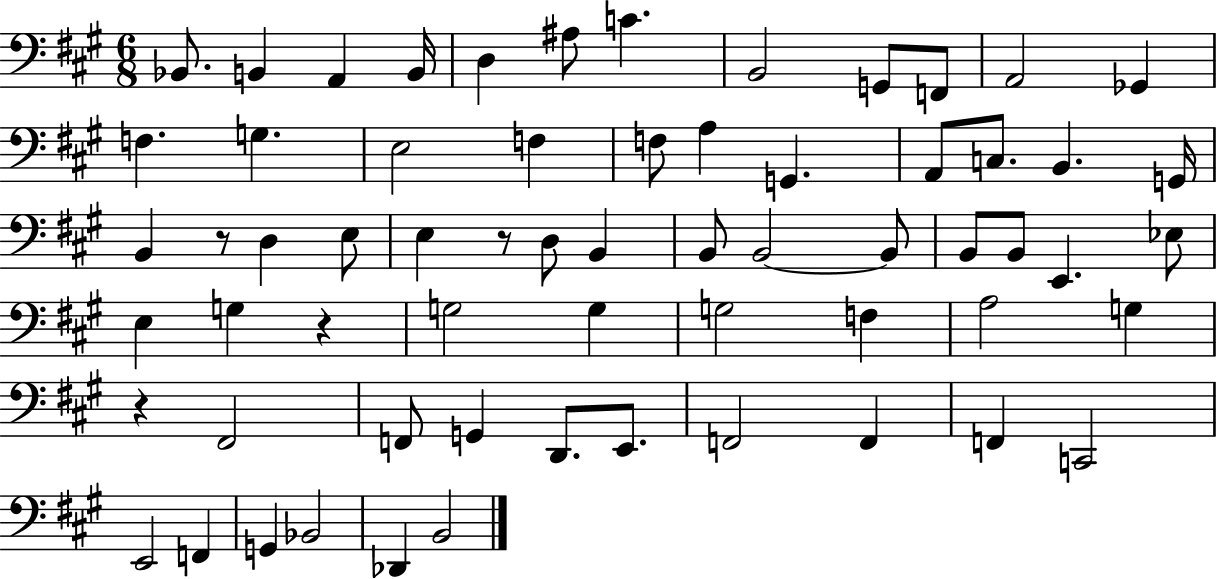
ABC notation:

X:1
T:
M:6/8
L:1/8
K:A clef=bass
_B,,3/2 =B,,2 A,,2 =B,,/2 | D,2 ^A, =C3 | B,,4 =G,, =F,, | A,,4 _G,,2 |
=F,3 =G,3 | E,4 =F,2 | =F, A,2 =G,,3 | A,, =C,3/2 B,,3 =G,,/2 |
B,,2 z D,2 E, | E,2 z D, B,,2 | B,, B,,4- B,, | B,, B,, E,,3 _E, |
E,2 =G,2 z2 | =G,4 =G,2 | =G,4 =F,2 | A,4 =G,2 |
z2 F,,4 | =F,, =G,,2 D,,3/2 E,,3/2 | =F,,4 =F,,2 | =F,,2 =C,,4 |
E,,4 =F,,2 | =G,,2 _B,,4 | _D,,2 B,,4 |]